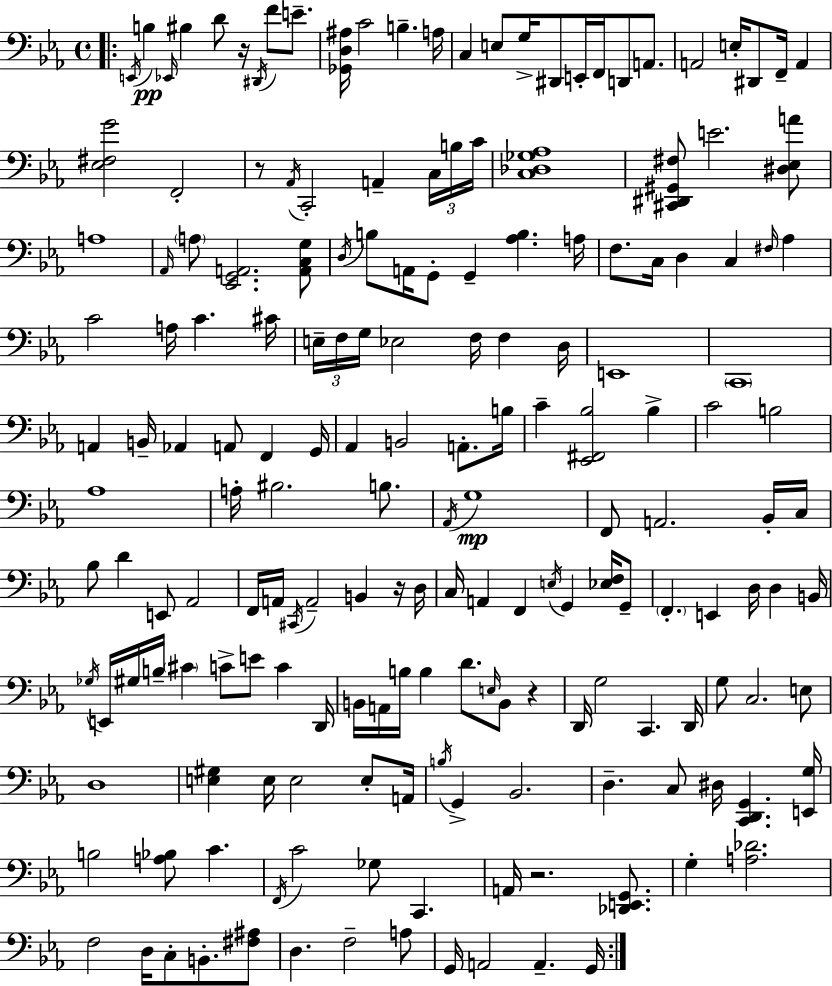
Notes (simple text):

{E2/s} B3/q {Eb2/s} B#3/q D4/e R/s {D#2/s} F4/e E4/e. [Gb2,D3,A#3]/s C4/h B3/q. A3/s C3/q E3/e G3/s D#2/e E2/s F2/s D2/e A2/e. A2/h E3/s D#2/e F2/s A2/q [Eb3,F#3,G4]/h F2/h R/e {Ab2/s} C2/h A2/q 3(C3/s B3/s C4/s) [C3,Db3,Gb3,Ab3]/w [C#2,D#2,G#2,F#3]/e E4/h. [D#3,Eb3,A4]/e A3/w {Ab2/s} A3/e [Eb2,G2,A2]/h. [A2,C3,G3]/e {D3/s} B3/e A2/s G2/e G2/q [Ab3,B3]/q. A3/s F3/e. C3/s D3/q C3/q {F#3/s} Ab3/q C4/h A3/s C4/q. C#4/s 3(E3/s F3/s G3/s) Eb3/h F3/s F3/q D3/s E2/w C2/w A2/q B2/s Ab2/q A2/e F2/q G2/s Ab2/q B2/h A2/e. B3/s C4/q [Eb2,F#2,Bb3]/h Bb3/q C4/h B3/h Ab3/w A3/s B#3/h. B3/e. {Ab2/s} G3/w F2/e A2/h. Bb2/s C3/s Bb3/e D4/q E2/e Ab2/h F2/s A2/s {C#2/s} A2/h B2/q R/s D3/s C3/s A2/q F2/q {E3/s} G2/q [Eb3,F3]/s G2/e F2/q. E2/q D3/s D3/q B2/s {Gb3/s} E2/s G#3/s B3/s C#4/q C4/e E4/e C4/q D2/s B2/s A2/s B3/s B3/q D4/e. {E3/s} B2/e R/q D2/s G3/h C2/q. D2/s G3/e C3/h. E3/e D3/w [E3,G#3]/q E3/s E3/h E3/e A2/s {B3/s} G2/q Bb2/h. D3/q. C3/e D#3/s [C2,D2,G2]/q. [E2,G3]/s B3/h [A3,Bb3]/e C4/q. {F2/s} C4/h Gb3/e C2/q. A2/s R/h. [Db2,E2,G2]/e. G3/q [A3,Db4]/h. F3/h D3/s C3/e B2/e. [F#3,A#3]/e D3/q. F3/h A3/e G2/s A2/h A2/q. G2/s